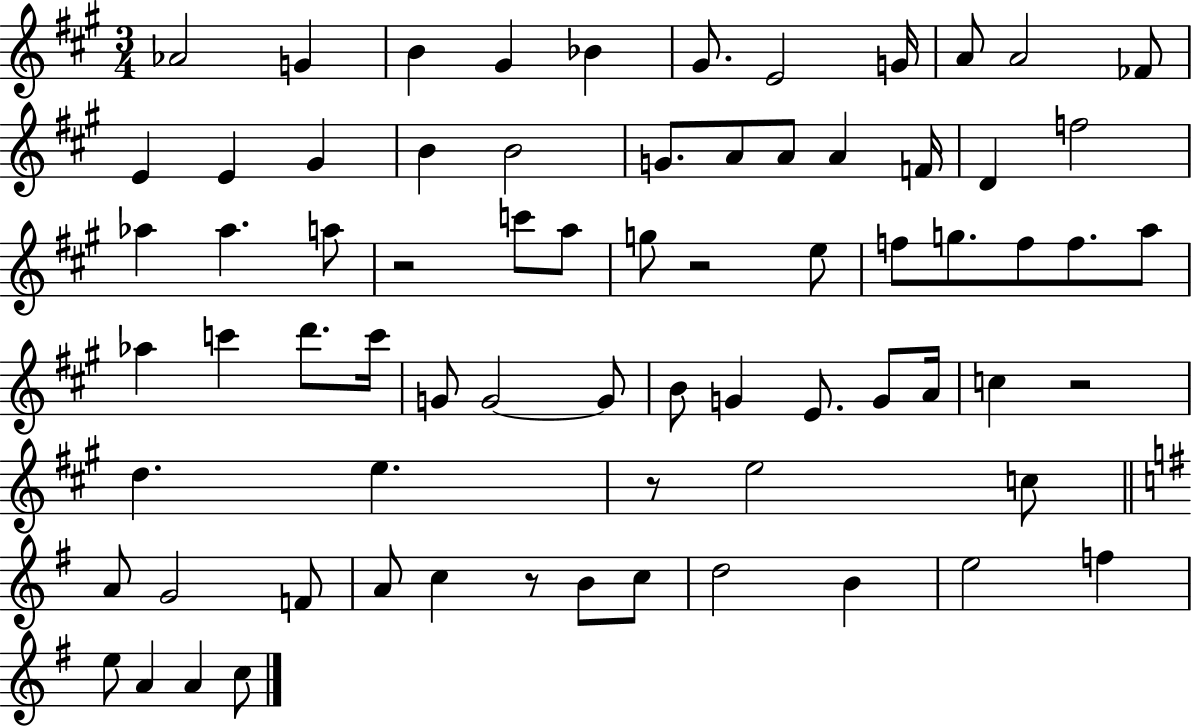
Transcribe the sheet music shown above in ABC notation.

X:1
T:
M:3/4
L:1/8
K:A
_A4 =G2 | B2 G2 _B2 | G3/2 E4 =G/2 | A A4 _F |
E2 E2 G2 | B2 B4 | =G3/2 A A A2 =F/2 | D2 =f4 |
_a2 _a3 =a | z4 =c' a | =g z4 e | =f =g3/2 =f =f3/2 a |
_a2 =c'2 d'3/2 =c'/2 | =G =G4- =G | B =G2 E3/2 =G A/2 | =c2 z4 |
d3 e3 | z e4 =c ||
K:Em
A G4 =F | A c2 z B c | d4 B2 | e4 =f2 |
e A2 A2 c |]